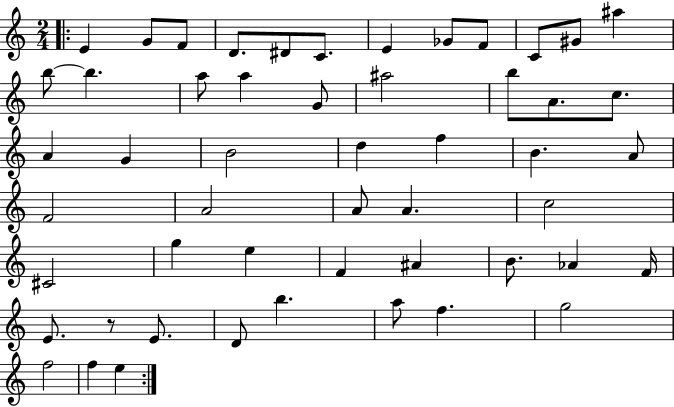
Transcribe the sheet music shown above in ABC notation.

X:1
T:
M:2/4
L:1/8
K:C
|: E2 G F | D3/2 ^D C3/2 | E2 _G F | C ^G ^a2 |
b- b3 | a a2 G | ^a4 | b A3/2 c3/2 |
A2 G2 | B4 | d2 f2 | B3 A |
F4 | A4 | A A3 | c4 |
^C4 | g2 e2 | F2 ^A2 | B3/2 _A2 F/2 |
E3/2 z E3/2 | D b3 | a f3 | g4 |
f4 | f2 e2 :|